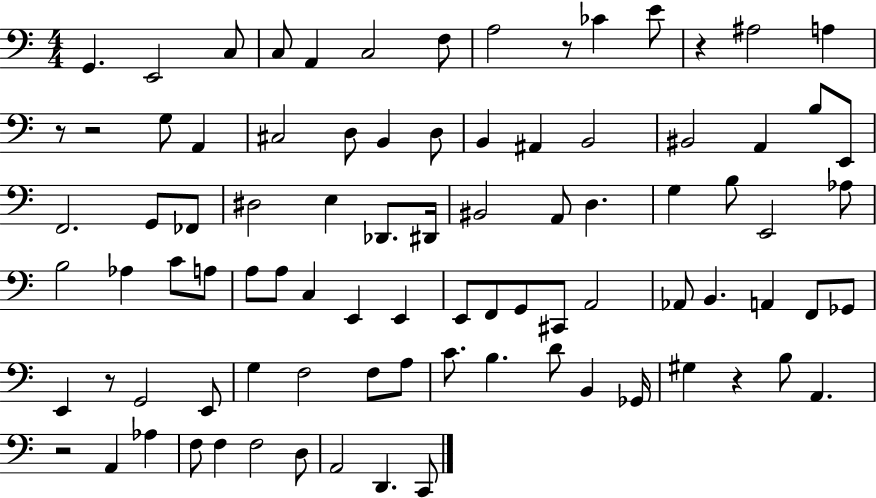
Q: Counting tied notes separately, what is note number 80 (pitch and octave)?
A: A2